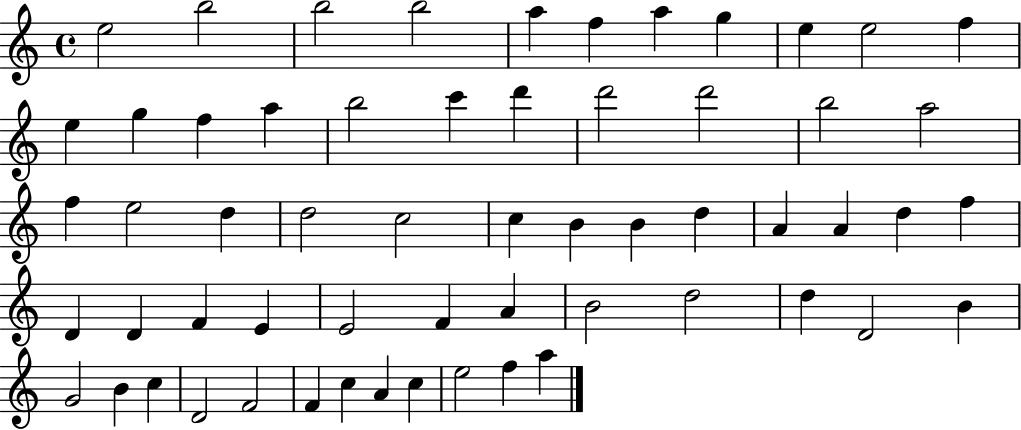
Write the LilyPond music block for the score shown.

{
  \clef treble
  \time 4/4
  \defaultTimeSignature
  \key c \major
  e''2 b''2 | b''2 b''2 | a''4 f''4 a''4 g''4 | e''4 e''2 f''4 | \break e''4 g''4 f''4 a''4 | b''2 c'''4 d'''4 | d'''2 d'''2 | b''2 a''2 | \break f''4 e''2 d''4 | d''2 c''2 | c''4 b'4 b'4 d''4 | a'4 a'4 d''4 f''4 | \break d'4 d'4 f'4 e'4 | e'2 f'4 a'4 | b'2 d''2 | d''4 d'2 b'4 | \break g'2 b'4 c''4 | d'2 f'2 | f'4 c''4 a'4 c''4 | e''2 f''4 a''4 | \break \bar "|."
}